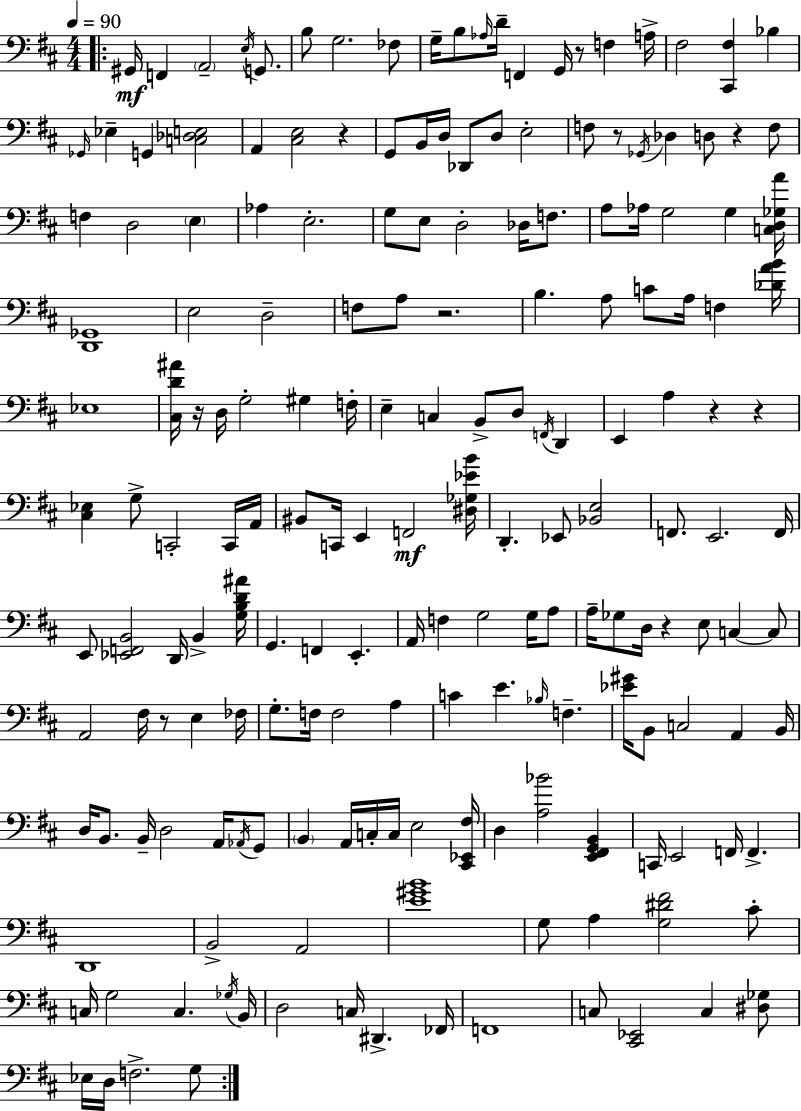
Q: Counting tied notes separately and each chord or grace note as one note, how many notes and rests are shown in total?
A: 184